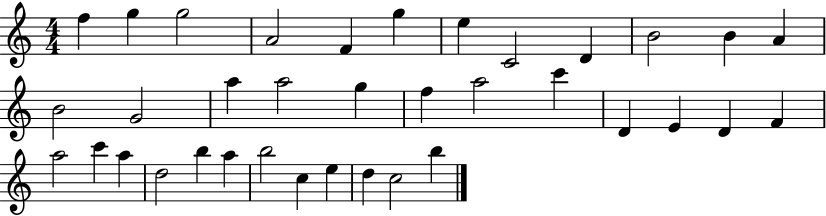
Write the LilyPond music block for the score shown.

{
  \clef treble
  \numericTimeSignature
  \time 4/4
  \key c \major
  f''4 g''4 g''2 | a'2 f'4 g''4 | e''4 c'2 d'4 | b'2 b'4 a'4 | \break b'2 g'2 | a''4 a''2 g''4 | f''4 a''2 c'''4 | d'4 e'4 d'4 f'4 | \break a''2 c'''4 a''4 | d''2 b''4 a''4 | b''2 c''4 e''4 | d''4 c''2 b''4 | \break \bar "|."
}